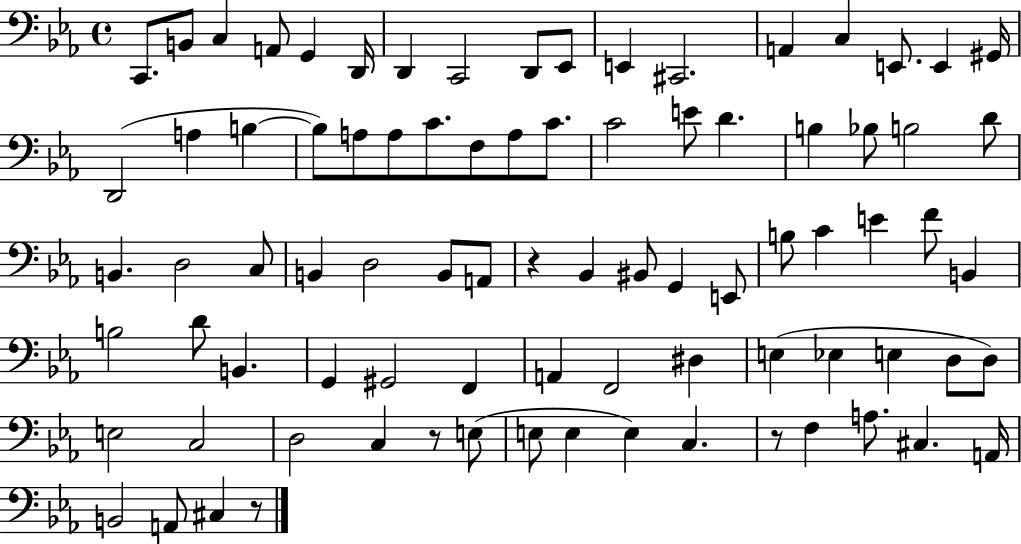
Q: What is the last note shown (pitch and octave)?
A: C#3